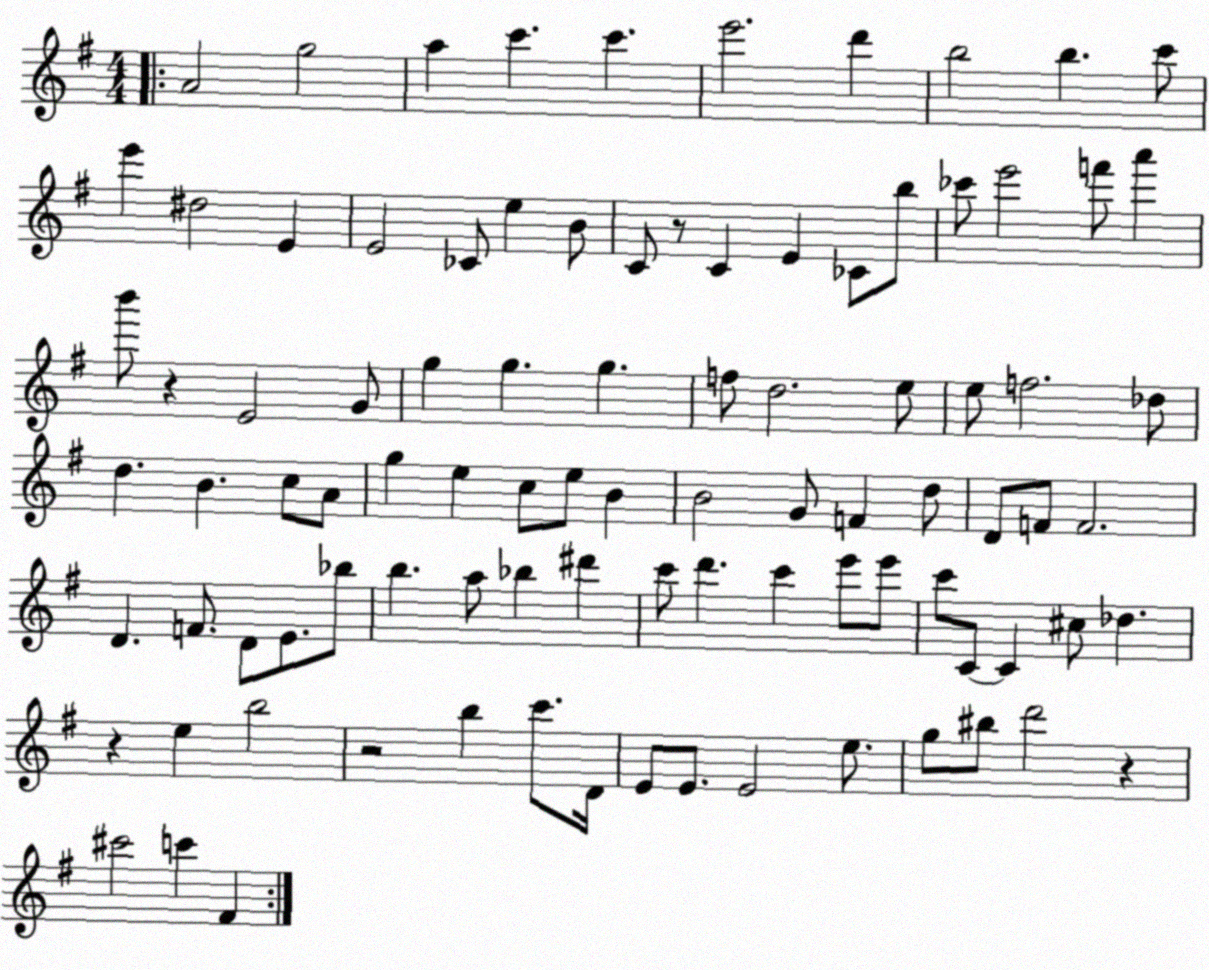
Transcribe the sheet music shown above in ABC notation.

X:1
T:
M:4/4
L:1/8
K:G
|: A4 g4 | a2 c'3 c'3 | e'6 d'2 | b4 b3 c' |
e'2 ^d4 E2 | E4 _C e2 B | C z C2 E2 _C b | _c' e'4 =f' a'2 |
b' z2 E4 G | g2 g3 g3 | =f d6 e | e =f6 _d |
d3 B3 c A | g2 e2 c e B2 | B4 G =F2 d | D =F =F6 |
D3 =F3/2 D E3/2 _b | b3 a _b2 ^d'2 | c' d'3 c'2 e' e' | c' C- C2 ^c _d3 |
z2 e2 b4 | z4 b2 c'3/2 D/2 | E E3/2 E4 e3/2 | g ^b d'4 z2 |
^c'4 =c'2 F2 :|